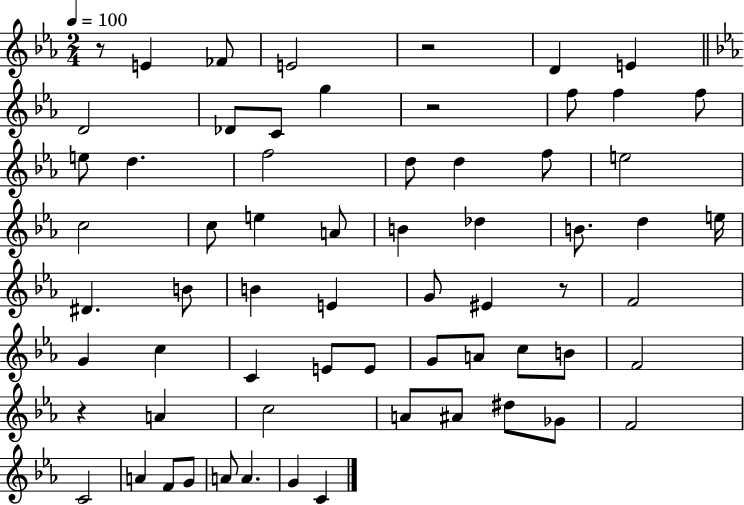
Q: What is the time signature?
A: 2/4